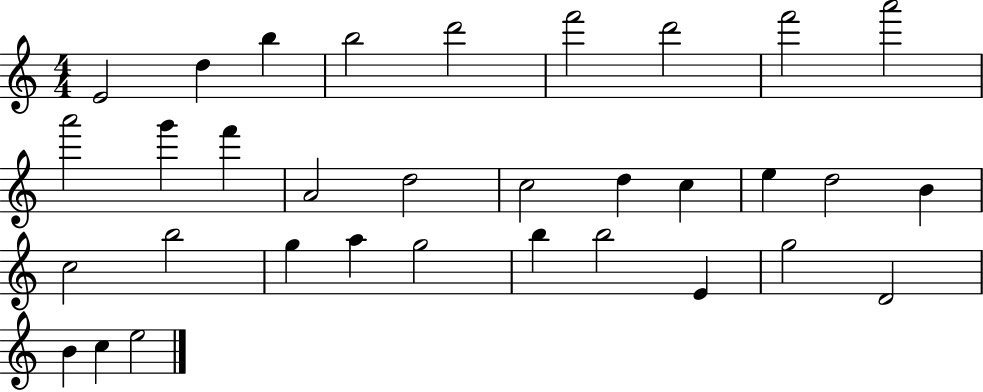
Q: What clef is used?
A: treble